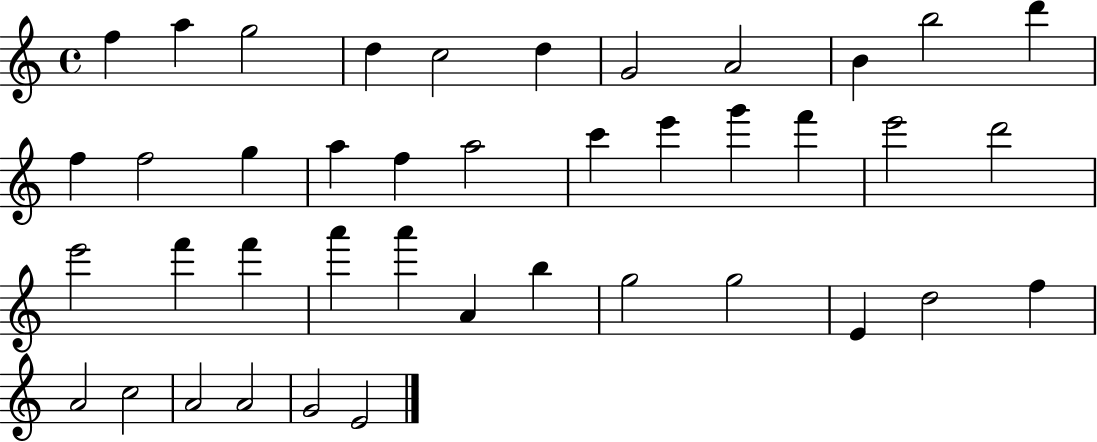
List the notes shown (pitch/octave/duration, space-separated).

F5/q A5/q G5/h D5/q C5/h D5/q G4/h A4/h B4/q B5/h D6/q F5/q F5/h G5/q A5/q F5/q A5/h C6/q E6/q G6/q F6/q E6/h D6/h E6/h F6/q F6/q A6/q A6/q A4/q B5/q G5/h G5/h E4/q D5/h F5/q A4/h C5/h A4/h A4/h G4/h E4/h